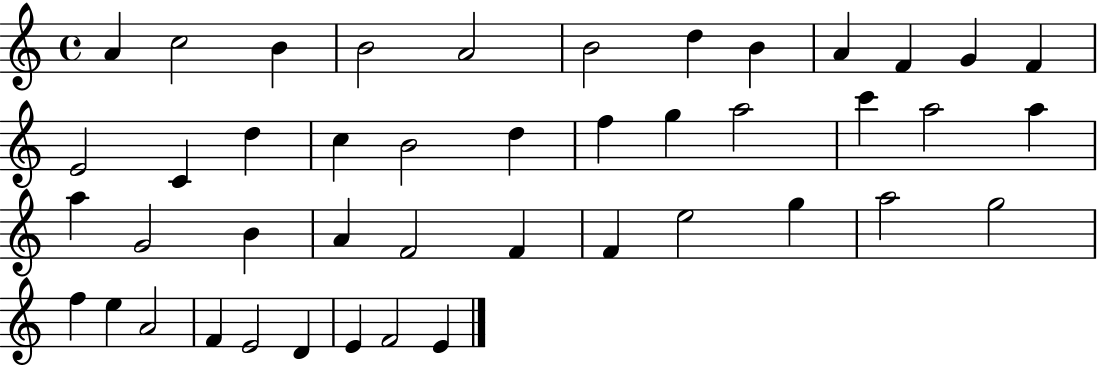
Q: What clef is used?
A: treble